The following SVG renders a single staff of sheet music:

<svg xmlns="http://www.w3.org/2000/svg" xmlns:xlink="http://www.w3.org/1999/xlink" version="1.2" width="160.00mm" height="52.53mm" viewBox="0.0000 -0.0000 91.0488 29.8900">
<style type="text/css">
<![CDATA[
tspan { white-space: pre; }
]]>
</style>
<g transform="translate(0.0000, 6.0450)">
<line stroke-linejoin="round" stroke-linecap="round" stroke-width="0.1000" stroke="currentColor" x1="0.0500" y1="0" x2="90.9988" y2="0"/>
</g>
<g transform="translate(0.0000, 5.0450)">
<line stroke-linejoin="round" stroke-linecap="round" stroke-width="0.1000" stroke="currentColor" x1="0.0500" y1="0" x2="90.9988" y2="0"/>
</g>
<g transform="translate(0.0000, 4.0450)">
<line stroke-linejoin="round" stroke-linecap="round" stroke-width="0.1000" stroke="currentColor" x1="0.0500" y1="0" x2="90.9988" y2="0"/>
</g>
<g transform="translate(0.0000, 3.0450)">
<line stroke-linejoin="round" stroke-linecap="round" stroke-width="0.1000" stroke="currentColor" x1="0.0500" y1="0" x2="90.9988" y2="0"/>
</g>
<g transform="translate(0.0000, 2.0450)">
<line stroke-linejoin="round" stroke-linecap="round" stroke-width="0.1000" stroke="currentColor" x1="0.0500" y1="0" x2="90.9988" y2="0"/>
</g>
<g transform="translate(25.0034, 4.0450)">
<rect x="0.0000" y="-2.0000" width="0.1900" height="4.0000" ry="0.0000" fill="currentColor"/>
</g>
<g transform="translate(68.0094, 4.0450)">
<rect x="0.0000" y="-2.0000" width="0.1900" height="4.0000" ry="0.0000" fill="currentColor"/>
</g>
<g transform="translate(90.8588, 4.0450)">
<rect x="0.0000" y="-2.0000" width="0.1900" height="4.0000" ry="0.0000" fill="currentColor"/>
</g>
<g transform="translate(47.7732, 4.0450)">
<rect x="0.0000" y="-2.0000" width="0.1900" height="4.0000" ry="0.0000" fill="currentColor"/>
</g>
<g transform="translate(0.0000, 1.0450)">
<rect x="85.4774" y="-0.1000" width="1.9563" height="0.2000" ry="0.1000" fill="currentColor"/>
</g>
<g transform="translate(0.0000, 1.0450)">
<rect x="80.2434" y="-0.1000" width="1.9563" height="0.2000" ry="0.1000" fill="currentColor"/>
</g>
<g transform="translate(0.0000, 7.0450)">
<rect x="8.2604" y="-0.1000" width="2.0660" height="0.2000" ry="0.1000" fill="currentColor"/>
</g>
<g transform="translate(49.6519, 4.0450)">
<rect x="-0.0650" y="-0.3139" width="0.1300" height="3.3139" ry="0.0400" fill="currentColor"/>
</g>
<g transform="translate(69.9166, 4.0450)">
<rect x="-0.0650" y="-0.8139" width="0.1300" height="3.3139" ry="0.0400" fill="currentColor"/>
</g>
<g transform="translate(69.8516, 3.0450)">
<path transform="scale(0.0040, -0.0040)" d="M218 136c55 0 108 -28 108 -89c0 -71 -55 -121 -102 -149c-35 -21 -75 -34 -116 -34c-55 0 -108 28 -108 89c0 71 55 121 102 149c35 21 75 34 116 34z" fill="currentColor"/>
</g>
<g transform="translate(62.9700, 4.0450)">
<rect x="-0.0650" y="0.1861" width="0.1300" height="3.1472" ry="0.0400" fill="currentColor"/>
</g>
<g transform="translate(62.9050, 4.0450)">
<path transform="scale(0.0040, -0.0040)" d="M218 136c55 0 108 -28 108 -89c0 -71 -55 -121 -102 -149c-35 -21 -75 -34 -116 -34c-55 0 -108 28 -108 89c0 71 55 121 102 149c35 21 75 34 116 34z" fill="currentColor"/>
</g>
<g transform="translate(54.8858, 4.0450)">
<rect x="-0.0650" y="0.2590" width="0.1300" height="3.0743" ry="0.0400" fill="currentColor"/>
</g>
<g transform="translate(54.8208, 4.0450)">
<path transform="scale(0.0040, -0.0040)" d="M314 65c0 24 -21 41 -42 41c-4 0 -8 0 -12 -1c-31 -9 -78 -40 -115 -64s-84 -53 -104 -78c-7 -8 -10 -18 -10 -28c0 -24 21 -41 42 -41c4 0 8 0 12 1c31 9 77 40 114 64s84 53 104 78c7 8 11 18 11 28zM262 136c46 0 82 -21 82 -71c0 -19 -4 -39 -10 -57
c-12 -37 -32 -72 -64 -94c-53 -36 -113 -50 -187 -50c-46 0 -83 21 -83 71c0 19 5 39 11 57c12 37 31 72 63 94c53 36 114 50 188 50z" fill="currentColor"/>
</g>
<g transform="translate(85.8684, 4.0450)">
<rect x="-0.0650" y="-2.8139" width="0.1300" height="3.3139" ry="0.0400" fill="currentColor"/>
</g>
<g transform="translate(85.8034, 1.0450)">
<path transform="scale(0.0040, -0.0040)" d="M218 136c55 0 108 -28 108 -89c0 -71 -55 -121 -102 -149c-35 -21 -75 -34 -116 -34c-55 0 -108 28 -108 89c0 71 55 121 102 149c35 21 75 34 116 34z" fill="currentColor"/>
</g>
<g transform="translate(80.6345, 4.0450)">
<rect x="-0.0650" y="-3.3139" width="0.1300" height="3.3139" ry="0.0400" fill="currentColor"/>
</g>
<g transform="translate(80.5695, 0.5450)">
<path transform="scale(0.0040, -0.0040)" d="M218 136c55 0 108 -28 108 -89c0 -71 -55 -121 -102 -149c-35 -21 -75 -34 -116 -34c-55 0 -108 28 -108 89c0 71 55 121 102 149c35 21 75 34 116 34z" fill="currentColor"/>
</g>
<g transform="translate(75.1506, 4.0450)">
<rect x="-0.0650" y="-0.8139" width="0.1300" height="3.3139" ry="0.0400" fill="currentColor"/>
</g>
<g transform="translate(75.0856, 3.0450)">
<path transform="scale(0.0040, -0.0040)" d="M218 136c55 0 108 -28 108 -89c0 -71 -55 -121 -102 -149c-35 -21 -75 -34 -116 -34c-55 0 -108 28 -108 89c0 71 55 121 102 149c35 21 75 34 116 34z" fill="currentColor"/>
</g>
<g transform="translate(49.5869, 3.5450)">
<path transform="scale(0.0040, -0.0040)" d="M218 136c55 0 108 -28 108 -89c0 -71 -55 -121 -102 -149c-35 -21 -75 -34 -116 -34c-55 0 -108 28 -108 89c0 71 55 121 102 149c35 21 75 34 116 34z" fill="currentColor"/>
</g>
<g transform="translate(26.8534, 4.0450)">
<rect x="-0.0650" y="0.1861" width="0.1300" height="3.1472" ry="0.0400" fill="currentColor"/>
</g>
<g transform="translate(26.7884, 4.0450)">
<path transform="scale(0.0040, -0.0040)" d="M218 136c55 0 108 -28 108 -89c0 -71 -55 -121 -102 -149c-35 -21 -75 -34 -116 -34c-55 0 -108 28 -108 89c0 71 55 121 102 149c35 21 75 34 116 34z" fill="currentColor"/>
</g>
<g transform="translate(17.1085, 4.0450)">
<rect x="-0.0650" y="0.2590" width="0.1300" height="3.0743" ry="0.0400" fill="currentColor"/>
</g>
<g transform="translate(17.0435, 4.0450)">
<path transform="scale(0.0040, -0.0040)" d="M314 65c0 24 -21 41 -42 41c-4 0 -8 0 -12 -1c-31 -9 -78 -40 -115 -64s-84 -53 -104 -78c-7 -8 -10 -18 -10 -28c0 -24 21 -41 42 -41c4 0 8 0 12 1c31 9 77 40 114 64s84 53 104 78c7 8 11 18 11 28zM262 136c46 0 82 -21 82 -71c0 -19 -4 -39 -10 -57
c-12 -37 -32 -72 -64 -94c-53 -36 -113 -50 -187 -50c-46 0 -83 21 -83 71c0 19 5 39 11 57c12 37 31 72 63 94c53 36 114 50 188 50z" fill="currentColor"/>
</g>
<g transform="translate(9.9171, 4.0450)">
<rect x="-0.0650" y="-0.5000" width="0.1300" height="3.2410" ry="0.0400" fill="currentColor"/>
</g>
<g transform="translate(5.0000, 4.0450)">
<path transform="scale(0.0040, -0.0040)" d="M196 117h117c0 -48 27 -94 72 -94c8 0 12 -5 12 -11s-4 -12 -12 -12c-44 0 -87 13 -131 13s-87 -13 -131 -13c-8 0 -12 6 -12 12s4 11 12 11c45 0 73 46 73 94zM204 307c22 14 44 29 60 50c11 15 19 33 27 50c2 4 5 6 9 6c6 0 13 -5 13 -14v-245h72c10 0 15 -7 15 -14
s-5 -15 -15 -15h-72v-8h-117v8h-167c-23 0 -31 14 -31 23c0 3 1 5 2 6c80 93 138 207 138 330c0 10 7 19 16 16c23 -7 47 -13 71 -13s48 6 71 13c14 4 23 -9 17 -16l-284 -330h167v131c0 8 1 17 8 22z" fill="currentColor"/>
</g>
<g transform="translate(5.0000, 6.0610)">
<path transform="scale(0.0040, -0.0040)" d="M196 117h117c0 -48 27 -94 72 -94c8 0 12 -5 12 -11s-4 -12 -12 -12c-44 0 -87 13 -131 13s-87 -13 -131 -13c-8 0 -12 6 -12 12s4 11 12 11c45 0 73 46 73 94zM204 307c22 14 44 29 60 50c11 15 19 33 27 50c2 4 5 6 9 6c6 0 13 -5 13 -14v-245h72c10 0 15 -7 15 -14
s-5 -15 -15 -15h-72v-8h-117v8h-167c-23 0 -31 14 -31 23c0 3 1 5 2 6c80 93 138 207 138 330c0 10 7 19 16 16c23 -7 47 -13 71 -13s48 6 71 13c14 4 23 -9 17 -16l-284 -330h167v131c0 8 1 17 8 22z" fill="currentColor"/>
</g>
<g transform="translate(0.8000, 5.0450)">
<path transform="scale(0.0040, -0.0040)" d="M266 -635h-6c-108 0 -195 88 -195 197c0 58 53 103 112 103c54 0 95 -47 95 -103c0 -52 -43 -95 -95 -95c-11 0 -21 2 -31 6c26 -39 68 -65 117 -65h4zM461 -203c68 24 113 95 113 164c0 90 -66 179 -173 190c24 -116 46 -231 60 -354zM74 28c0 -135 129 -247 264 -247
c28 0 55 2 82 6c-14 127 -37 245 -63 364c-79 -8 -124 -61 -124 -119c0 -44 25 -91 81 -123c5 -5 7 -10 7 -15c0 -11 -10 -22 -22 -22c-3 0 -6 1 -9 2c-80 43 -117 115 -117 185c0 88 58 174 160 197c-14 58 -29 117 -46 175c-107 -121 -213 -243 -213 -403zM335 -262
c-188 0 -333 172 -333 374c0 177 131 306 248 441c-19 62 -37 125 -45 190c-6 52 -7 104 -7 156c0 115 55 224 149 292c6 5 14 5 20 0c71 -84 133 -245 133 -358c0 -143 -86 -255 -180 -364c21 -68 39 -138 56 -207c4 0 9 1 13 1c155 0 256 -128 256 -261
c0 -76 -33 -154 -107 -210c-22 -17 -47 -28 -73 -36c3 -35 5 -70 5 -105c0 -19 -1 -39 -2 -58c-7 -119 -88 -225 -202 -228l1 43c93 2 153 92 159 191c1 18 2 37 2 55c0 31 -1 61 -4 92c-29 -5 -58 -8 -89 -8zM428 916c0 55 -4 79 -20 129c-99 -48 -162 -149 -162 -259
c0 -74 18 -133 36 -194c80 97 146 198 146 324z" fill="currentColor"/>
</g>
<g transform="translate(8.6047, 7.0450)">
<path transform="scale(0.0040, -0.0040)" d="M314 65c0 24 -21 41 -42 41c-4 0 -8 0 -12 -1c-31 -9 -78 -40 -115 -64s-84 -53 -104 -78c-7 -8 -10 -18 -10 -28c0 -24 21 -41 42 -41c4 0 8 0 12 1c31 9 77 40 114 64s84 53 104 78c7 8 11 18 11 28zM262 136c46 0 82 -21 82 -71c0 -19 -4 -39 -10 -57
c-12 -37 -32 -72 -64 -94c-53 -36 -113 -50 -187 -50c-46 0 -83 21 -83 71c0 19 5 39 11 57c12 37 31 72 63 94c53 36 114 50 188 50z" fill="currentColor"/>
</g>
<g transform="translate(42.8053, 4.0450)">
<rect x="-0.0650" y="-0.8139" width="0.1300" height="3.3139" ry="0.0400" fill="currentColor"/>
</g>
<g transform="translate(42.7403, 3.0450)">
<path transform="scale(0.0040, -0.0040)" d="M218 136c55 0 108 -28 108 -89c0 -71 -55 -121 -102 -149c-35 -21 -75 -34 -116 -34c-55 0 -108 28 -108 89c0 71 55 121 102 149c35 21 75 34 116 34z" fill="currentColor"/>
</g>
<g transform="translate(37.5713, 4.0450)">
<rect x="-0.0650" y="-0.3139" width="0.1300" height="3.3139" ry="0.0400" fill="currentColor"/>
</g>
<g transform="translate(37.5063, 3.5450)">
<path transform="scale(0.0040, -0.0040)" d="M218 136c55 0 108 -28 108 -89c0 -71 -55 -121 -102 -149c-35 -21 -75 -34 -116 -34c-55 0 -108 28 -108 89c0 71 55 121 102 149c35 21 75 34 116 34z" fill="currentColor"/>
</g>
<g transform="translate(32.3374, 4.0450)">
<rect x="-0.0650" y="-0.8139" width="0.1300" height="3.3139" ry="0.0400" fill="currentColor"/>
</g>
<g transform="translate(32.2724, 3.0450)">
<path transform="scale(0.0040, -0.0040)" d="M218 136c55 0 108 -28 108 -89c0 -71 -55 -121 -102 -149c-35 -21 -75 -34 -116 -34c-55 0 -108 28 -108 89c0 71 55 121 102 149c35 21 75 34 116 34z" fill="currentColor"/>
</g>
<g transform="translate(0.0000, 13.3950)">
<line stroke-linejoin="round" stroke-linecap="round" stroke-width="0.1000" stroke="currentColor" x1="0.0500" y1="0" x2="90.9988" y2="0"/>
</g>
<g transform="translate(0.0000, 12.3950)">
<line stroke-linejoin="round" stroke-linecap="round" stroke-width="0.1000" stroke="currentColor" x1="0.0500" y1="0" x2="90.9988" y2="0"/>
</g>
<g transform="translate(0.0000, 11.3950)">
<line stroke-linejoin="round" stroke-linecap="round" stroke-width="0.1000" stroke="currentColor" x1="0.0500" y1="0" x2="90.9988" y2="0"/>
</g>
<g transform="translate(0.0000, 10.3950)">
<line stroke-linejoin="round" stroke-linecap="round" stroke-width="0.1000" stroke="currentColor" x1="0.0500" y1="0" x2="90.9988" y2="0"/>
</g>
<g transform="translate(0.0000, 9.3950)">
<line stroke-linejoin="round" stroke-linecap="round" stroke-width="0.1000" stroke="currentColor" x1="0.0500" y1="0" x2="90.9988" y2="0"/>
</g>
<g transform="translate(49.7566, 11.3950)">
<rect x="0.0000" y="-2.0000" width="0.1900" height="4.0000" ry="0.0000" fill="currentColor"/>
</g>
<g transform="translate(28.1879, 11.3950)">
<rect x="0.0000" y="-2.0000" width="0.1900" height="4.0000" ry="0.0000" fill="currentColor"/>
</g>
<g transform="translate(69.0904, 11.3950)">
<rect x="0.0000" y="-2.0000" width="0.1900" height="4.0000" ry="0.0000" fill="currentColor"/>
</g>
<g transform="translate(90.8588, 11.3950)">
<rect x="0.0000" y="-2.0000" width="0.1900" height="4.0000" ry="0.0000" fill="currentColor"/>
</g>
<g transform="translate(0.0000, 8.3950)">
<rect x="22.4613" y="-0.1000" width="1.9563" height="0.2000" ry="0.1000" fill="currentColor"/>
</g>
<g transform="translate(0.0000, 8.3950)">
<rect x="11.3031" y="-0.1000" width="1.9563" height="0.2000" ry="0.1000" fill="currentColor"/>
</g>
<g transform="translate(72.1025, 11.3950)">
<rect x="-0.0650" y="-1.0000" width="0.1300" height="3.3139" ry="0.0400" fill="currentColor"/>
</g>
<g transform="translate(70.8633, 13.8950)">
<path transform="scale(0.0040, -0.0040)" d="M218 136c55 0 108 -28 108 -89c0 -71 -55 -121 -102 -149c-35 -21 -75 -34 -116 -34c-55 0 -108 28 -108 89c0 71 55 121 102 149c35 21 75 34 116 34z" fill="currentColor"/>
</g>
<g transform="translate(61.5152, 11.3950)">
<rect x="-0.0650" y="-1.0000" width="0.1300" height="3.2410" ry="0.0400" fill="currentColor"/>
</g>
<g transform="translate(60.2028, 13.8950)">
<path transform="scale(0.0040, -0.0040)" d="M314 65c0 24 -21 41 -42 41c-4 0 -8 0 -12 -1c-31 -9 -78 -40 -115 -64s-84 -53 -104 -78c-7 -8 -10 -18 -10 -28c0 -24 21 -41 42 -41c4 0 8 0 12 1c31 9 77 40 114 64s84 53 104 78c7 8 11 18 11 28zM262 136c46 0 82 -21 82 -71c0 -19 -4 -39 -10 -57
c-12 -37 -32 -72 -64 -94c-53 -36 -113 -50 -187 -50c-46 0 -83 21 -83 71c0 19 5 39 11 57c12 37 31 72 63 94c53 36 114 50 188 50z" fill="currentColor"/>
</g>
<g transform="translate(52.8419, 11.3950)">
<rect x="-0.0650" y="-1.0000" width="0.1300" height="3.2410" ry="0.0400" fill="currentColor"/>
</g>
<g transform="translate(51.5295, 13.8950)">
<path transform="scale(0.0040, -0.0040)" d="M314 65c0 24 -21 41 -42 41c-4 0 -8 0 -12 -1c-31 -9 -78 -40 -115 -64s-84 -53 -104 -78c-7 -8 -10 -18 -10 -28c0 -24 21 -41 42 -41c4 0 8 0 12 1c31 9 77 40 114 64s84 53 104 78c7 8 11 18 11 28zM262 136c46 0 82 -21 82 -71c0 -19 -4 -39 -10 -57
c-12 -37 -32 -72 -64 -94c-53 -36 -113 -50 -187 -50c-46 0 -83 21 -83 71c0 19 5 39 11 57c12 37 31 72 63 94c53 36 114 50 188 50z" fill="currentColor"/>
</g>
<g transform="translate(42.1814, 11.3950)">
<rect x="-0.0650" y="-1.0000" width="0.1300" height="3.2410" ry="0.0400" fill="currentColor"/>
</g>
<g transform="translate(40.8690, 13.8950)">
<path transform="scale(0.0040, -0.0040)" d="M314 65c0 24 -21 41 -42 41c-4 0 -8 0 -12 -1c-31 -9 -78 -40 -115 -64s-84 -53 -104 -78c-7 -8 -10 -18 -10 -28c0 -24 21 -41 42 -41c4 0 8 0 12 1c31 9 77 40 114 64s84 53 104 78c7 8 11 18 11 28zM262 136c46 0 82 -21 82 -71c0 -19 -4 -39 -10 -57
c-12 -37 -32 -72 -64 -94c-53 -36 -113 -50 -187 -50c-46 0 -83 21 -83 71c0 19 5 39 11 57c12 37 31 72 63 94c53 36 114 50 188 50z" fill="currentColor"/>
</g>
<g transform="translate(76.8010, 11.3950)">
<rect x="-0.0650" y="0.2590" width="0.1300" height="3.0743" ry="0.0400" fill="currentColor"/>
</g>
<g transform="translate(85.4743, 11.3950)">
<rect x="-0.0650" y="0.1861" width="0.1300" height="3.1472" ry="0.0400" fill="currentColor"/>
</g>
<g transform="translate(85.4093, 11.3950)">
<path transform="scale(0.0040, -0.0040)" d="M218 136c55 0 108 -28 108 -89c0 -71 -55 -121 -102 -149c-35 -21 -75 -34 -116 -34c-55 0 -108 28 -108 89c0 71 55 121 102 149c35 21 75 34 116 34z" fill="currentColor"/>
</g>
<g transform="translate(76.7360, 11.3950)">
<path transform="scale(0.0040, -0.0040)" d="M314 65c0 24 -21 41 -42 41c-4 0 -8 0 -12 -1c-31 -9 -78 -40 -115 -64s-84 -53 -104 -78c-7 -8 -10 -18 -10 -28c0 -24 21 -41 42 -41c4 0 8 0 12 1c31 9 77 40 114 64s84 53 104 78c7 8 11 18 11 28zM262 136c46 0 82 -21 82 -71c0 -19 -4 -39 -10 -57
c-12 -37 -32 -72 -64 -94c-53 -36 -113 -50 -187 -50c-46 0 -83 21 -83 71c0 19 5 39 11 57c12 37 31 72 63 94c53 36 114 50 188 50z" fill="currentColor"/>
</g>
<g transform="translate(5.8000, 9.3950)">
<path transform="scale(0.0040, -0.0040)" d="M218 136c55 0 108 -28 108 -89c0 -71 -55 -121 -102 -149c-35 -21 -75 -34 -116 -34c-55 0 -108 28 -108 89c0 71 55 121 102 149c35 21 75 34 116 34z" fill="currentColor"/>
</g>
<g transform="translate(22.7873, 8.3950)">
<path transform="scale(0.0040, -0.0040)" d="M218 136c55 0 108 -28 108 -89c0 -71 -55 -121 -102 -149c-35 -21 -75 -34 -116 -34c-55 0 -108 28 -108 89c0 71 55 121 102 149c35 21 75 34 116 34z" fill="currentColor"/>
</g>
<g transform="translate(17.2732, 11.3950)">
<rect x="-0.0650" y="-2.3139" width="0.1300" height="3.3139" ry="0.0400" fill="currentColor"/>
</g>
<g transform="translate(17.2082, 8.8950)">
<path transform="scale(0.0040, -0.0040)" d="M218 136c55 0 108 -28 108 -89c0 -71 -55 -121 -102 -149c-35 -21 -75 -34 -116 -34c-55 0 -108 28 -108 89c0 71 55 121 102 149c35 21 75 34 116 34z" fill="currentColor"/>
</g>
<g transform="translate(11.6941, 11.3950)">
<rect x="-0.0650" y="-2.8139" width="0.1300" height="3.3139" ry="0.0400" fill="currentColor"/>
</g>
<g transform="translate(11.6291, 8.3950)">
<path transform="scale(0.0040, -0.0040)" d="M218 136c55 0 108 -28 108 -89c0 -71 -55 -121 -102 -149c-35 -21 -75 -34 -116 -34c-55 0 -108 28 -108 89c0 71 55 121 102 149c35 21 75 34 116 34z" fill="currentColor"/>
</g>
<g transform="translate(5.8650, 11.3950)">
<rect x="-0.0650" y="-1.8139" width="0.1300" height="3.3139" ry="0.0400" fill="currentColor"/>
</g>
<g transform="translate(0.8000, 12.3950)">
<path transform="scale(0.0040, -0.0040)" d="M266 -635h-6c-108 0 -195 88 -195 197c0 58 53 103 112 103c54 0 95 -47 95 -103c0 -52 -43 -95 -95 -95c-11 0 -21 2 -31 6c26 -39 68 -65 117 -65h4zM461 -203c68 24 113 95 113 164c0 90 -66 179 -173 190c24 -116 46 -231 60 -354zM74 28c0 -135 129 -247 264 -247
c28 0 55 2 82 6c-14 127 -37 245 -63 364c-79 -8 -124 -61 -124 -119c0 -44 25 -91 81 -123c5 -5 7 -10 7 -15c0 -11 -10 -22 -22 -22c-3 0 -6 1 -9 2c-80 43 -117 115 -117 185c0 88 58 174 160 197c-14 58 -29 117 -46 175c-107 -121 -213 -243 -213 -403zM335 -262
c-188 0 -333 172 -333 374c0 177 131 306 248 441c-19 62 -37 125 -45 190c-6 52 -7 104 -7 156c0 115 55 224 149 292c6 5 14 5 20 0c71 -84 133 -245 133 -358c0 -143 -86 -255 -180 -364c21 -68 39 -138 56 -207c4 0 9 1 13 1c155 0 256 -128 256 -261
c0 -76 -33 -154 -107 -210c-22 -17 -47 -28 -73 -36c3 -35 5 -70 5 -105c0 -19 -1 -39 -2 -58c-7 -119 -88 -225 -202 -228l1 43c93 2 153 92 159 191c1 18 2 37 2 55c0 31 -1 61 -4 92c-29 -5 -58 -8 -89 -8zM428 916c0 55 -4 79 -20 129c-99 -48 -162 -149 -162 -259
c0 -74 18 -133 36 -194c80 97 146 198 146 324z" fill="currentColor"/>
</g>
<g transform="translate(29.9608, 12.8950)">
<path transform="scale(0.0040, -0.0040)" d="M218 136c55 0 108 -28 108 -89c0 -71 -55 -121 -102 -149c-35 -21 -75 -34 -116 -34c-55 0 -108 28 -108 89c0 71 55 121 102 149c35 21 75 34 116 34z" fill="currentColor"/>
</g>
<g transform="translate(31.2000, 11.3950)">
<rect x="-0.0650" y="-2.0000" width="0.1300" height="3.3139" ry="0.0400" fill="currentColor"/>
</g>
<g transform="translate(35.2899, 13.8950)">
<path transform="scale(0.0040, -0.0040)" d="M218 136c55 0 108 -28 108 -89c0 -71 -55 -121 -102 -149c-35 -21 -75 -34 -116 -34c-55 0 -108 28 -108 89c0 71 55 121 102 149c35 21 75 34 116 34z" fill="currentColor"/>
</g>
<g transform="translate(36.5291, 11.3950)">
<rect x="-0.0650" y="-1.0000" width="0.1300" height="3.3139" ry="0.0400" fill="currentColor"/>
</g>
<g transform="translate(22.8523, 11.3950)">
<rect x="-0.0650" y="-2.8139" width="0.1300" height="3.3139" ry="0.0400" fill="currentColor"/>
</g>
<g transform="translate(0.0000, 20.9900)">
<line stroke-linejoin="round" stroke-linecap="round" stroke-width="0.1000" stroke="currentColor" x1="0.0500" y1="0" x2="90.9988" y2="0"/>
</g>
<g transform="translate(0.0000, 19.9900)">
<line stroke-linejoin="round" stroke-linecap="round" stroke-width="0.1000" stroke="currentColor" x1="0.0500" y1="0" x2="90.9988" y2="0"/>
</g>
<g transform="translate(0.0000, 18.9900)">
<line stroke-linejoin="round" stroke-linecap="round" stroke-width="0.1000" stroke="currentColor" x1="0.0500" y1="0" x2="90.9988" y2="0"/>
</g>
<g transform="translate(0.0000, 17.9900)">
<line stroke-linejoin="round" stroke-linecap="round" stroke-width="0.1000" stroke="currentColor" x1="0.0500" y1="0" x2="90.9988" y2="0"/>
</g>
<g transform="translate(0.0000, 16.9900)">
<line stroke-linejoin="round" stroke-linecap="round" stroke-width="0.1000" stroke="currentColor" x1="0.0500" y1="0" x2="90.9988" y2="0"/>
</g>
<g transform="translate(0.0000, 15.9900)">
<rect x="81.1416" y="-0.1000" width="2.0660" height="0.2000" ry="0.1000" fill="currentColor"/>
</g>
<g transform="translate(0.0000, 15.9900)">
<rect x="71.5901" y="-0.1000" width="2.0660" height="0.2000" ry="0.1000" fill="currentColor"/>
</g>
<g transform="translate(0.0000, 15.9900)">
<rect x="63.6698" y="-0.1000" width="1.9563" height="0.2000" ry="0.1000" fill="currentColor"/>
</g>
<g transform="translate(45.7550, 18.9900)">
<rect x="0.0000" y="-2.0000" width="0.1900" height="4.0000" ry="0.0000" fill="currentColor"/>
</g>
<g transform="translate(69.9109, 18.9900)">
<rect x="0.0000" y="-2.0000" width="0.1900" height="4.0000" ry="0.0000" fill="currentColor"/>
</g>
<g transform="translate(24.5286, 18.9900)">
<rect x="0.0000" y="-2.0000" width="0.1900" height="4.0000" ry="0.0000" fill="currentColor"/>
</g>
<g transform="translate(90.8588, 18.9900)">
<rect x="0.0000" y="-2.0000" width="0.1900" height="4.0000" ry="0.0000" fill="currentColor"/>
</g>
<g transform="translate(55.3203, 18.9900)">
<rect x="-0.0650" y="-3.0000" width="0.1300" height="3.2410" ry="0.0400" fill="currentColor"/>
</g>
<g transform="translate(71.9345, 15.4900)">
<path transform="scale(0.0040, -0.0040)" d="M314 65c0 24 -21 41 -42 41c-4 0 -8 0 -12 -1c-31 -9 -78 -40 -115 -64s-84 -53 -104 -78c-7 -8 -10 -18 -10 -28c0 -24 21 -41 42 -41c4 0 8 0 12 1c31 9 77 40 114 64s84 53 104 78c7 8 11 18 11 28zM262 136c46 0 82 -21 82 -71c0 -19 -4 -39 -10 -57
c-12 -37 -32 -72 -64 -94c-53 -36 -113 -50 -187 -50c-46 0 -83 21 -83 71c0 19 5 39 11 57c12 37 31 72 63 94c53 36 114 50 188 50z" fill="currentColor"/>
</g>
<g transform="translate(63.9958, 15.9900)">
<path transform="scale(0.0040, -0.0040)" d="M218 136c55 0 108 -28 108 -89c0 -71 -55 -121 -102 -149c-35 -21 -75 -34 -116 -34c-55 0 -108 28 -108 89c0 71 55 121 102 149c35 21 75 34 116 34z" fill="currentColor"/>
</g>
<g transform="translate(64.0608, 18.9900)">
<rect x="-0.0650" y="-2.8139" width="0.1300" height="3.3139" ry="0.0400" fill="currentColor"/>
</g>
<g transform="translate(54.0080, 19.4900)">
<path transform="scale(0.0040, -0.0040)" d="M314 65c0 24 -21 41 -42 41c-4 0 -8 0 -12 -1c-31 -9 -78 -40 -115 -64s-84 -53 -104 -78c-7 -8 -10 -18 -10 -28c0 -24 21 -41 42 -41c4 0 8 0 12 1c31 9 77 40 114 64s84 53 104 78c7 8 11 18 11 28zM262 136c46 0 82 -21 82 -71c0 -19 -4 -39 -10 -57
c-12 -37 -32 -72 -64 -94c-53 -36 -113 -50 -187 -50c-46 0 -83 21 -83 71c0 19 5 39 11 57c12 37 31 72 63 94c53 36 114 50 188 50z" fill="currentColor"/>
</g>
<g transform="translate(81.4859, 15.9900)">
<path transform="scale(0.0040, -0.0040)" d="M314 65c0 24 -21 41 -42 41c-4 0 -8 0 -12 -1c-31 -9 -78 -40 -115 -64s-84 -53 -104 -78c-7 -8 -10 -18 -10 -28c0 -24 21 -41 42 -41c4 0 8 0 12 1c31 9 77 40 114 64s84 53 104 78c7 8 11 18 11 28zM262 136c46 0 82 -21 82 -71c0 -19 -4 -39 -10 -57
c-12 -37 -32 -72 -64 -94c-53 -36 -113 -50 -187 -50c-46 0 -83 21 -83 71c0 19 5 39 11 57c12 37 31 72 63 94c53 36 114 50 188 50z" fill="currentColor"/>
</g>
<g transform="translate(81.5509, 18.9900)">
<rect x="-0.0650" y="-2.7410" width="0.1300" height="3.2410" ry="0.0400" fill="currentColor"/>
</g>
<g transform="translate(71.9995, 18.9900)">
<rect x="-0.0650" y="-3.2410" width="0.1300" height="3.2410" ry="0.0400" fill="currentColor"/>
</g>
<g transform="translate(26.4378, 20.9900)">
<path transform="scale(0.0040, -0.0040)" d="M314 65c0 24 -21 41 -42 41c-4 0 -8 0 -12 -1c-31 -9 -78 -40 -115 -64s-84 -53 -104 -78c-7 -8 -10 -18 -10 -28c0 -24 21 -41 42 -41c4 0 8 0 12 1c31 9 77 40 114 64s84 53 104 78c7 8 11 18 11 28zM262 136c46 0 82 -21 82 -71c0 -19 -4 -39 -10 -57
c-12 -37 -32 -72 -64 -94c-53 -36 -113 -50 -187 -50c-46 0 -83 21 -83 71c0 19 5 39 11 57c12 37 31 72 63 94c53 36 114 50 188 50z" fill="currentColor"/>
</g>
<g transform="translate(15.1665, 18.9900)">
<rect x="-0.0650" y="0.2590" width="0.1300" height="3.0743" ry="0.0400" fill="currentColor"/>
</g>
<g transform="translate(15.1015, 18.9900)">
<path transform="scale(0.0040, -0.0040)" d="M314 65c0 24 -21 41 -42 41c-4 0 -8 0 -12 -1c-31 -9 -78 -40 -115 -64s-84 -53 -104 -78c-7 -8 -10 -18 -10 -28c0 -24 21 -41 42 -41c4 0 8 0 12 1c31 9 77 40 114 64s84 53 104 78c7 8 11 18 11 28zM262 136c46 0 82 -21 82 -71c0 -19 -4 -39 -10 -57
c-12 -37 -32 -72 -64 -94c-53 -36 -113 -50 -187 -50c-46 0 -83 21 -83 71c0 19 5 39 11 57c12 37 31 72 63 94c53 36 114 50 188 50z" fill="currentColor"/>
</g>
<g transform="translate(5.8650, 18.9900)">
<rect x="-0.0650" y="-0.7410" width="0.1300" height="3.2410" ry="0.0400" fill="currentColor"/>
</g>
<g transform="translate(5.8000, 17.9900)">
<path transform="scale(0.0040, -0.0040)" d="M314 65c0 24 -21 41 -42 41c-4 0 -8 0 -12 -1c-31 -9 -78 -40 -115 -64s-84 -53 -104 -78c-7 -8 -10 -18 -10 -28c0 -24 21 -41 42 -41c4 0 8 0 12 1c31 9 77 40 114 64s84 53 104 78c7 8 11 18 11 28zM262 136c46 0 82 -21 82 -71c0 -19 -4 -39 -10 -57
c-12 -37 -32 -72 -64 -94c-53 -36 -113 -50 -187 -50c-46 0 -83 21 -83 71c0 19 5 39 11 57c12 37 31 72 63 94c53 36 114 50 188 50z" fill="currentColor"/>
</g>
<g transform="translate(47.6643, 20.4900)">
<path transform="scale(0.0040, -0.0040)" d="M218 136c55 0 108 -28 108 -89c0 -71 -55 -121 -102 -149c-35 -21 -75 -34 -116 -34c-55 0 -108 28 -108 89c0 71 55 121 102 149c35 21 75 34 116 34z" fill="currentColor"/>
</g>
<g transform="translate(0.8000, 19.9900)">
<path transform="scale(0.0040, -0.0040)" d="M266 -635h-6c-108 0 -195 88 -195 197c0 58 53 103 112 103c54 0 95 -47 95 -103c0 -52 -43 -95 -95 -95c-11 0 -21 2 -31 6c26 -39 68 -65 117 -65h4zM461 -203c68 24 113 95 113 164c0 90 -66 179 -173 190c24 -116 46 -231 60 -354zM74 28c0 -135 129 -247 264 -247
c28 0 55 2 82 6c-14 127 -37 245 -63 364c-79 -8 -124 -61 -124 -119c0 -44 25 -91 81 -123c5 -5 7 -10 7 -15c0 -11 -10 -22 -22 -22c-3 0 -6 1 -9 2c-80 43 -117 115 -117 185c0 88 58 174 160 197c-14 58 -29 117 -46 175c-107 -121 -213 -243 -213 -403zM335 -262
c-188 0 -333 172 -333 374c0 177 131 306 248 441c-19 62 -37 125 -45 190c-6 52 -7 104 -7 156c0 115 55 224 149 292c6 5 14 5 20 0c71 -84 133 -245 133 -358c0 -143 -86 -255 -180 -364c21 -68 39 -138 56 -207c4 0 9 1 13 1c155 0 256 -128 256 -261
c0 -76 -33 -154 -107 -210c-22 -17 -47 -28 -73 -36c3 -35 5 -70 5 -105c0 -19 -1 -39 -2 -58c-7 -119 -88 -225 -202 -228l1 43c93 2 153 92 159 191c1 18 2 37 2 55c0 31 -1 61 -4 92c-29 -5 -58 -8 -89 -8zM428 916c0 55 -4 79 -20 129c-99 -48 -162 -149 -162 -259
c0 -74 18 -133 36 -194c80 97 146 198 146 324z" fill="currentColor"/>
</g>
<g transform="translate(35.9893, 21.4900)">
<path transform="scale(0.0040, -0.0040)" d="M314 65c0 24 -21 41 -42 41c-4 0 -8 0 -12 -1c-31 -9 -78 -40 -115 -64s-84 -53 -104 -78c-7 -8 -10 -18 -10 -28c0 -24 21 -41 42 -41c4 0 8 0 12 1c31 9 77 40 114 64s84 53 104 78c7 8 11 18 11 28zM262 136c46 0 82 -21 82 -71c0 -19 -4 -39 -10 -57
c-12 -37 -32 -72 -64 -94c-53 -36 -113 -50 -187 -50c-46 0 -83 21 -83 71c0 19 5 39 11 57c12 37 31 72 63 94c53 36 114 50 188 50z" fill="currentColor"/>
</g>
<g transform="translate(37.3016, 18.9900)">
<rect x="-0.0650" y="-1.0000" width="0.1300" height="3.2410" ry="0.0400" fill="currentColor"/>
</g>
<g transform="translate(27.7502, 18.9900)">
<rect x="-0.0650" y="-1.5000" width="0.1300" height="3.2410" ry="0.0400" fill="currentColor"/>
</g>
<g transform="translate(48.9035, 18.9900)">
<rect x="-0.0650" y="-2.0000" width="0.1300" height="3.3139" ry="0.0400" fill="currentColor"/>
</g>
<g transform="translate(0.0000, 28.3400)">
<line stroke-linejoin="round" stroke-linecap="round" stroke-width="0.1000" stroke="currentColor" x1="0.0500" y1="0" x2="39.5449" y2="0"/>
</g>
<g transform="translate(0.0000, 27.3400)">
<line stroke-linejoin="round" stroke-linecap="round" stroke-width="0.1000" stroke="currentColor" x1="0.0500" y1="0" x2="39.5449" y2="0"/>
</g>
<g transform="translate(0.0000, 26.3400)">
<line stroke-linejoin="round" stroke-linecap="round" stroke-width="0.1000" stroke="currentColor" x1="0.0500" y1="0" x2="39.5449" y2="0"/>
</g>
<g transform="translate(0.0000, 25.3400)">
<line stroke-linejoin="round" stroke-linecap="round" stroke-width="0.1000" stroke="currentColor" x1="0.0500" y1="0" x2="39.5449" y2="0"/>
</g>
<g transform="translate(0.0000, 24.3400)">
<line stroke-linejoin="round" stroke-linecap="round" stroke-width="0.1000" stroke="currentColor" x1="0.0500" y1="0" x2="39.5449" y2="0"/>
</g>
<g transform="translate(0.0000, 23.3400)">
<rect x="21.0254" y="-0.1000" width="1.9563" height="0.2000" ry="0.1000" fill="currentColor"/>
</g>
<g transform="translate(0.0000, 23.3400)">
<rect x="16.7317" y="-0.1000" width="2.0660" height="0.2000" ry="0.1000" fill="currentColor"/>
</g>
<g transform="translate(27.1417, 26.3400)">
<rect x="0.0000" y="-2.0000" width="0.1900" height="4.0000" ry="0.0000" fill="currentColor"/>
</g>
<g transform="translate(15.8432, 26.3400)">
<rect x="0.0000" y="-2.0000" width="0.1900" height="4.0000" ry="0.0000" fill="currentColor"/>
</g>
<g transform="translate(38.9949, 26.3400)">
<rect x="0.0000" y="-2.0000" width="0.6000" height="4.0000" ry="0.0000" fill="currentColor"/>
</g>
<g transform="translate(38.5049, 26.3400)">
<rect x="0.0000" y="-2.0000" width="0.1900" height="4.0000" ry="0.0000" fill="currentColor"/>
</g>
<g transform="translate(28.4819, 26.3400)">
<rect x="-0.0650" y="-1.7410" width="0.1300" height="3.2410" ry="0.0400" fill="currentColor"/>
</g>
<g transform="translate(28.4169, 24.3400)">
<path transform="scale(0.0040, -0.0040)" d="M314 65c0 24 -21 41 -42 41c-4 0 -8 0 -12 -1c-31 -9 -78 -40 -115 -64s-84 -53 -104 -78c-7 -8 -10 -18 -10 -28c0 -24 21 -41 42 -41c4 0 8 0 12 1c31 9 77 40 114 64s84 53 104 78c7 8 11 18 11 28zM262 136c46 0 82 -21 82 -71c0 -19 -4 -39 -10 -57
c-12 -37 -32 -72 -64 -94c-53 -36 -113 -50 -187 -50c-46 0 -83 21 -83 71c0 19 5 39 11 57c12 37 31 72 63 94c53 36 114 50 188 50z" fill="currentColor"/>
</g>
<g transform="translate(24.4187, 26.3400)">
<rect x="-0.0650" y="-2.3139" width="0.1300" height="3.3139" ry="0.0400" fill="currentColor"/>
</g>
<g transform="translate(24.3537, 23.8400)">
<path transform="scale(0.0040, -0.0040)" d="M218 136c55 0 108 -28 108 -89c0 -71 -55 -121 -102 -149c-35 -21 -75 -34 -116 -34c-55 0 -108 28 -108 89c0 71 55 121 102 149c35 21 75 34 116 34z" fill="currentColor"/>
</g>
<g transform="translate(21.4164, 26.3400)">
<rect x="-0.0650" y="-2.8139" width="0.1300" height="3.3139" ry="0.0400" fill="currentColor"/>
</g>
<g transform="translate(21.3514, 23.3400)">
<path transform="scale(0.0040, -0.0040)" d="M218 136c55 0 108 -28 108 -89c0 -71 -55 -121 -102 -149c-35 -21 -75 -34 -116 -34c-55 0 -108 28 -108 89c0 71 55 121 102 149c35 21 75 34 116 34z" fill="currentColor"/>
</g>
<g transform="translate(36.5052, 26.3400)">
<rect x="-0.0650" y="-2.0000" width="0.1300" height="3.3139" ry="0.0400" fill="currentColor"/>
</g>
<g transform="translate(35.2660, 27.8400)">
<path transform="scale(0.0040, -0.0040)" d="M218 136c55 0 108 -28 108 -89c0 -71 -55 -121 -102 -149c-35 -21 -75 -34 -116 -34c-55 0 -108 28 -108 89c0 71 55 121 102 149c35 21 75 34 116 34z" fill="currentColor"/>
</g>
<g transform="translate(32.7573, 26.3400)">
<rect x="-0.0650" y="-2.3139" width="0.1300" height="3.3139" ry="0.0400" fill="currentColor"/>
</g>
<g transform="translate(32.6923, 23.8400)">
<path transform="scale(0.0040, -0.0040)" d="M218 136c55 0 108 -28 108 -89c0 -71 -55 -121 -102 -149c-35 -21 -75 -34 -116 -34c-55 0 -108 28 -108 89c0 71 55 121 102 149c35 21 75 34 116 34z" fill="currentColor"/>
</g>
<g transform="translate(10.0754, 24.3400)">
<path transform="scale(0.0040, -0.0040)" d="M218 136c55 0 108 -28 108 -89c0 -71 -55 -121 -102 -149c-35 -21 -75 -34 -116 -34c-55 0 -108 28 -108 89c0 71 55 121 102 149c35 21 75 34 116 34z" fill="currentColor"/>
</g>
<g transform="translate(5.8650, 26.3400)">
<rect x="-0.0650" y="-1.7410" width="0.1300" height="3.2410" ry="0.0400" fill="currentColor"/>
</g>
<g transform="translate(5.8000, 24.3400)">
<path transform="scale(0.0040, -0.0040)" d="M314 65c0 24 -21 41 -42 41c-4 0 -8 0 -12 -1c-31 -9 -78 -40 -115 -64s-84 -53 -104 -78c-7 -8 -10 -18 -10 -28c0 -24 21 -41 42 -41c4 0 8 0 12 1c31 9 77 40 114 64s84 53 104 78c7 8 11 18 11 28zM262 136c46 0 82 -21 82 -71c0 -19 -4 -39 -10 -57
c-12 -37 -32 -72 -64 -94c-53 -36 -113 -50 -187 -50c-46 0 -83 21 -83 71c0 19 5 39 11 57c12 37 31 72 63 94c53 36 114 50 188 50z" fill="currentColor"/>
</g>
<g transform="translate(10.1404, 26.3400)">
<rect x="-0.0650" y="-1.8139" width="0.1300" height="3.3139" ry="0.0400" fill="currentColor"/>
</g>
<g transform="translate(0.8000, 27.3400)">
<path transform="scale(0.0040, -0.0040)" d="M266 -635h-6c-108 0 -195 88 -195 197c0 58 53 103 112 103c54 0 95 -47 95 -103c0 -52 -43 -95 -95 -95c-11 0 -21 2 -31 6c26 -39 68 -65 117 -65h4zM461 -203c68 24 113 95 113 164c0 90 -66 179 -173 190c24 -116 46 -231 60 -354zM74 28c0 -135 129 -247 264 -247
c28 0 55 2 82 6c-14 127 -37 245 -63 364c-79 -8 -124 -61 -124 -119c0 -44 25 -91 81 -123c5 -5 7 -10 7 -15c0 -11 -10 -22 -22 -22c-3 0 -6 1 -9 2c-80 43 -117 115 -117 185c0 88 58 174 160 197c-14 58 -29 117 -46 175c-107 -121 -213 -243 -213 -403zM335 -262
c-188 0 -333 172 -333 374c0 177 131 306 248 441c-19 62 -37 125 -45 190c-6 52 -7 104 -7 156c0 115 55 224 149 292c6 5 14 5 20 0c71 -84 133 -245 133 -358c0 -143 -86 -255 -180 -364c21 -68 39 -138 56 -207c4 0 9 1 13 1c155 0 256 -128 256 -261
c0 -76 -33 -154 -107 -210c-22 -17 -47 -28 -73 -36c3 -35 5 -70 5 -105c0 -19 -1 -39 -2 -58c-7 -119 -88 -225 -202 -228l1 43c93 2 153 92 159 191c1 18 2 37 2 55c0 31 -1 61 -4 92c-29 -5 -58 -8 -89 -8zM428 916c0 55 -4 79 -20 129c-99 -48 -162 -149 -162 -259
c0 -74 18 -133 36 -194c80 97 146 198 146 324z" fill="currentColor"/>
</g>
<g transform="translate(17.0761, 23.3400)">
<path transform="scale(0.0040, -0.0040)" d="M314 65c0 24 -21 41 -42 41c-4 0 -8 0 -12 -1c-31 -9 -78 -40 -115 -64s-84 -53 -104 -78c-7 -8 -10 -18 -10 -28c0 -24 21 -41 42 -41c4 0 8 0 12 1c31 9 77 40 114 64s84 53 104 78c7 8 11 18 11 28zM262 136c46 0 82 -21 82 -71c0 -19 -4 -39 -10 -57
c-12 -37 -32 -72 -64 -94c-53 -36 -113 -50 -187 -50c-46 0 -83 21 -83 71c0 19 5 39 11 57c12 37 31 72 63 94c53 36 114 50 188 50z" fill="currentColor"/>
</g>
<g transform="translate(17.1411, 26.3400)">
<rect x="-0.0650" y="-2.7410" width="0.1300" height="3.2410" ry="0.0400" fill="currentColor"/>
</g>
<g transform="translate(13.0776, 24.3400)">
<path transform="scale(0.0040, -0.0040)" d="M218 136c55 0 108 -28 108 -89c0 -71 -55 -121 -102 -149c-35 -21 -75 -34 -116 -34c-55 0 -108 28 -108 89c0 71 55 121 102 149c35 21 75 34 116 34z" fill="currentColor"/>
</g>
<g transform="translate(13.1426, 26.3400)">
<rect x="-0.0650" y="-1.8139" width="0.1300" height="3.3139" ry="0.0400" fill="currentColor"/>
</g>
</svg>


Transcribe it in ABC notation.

X:1
T:
M:4/4
L:1/8
K:C
C4 B4 | B2 d2 c2 d2 | c2 B4 B2 | d2 d2 b2 a2 |
f2 a2 g2 a2 | F2 D2 D4 | D4 D4 | D2 B4 B2 |
d4 B4 | E4 D4 | F2 A4 a2 | b4 a4 |
f4 f2 f2 | a4 a2 g2 | f4 g2 F2 |]